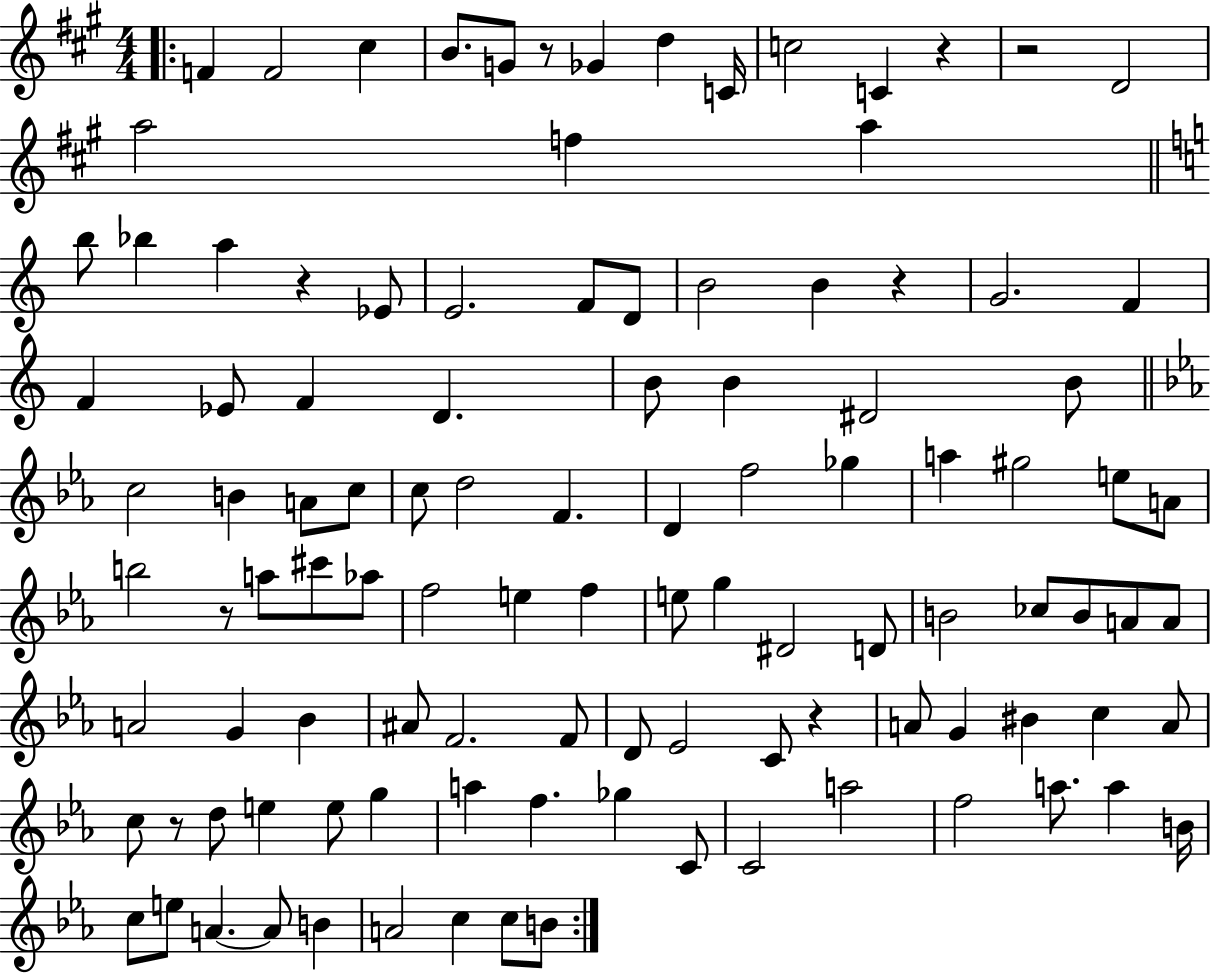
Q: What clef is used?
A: treble